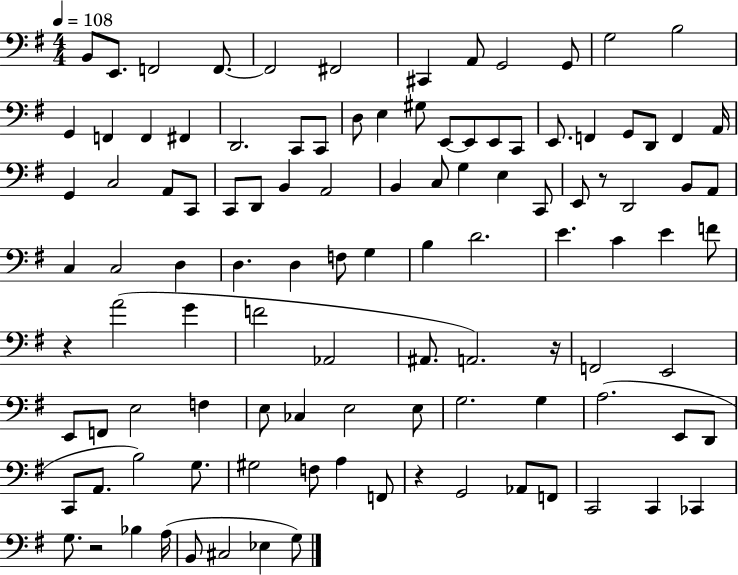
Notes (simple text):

B2/e E2/e. F2/h F2/e. F2/h F#2/h C#2/q A2/e G2/h G2/e G3/h B3/h G2/q F2/q F2/q F#2/q D2/h. C2/e C2/e D3/e E3/q G#3/e E2/e E2/e E2/e C2/e E2/e. F2/q G2/e D2/e F2/q A2/s G2/q C3/h A2/e C2/e C2/e D2/e B2/q A2/h B2/q C3/e G3/q E3/q C2/e E2/e R/e D2/h B2/e A2/e C3/q C3/h D3/q D3/q. D3/q F3/e G3/q B3/q D4/h. E4/q. C4/q E4/q F4/e R/q A4/h G4/q F4/h Ab2/h A#2/e. A2/h. R/s F2/h E2/h E2/e F2/e E3/h F3/q E3/e Cb3/q E3/h E3/e G3/h. G3/q A3/h. E2/e D2/e C2/e A2/e. B3/h G3/e. G#3/h F3/e A3/q F2/e R/q G2/h Ab2/e F2/e C2/h C2/q Cb2/q G3/e. R/h Bb3/q A3/s B2/e C#3/h Eb3/q G3/e